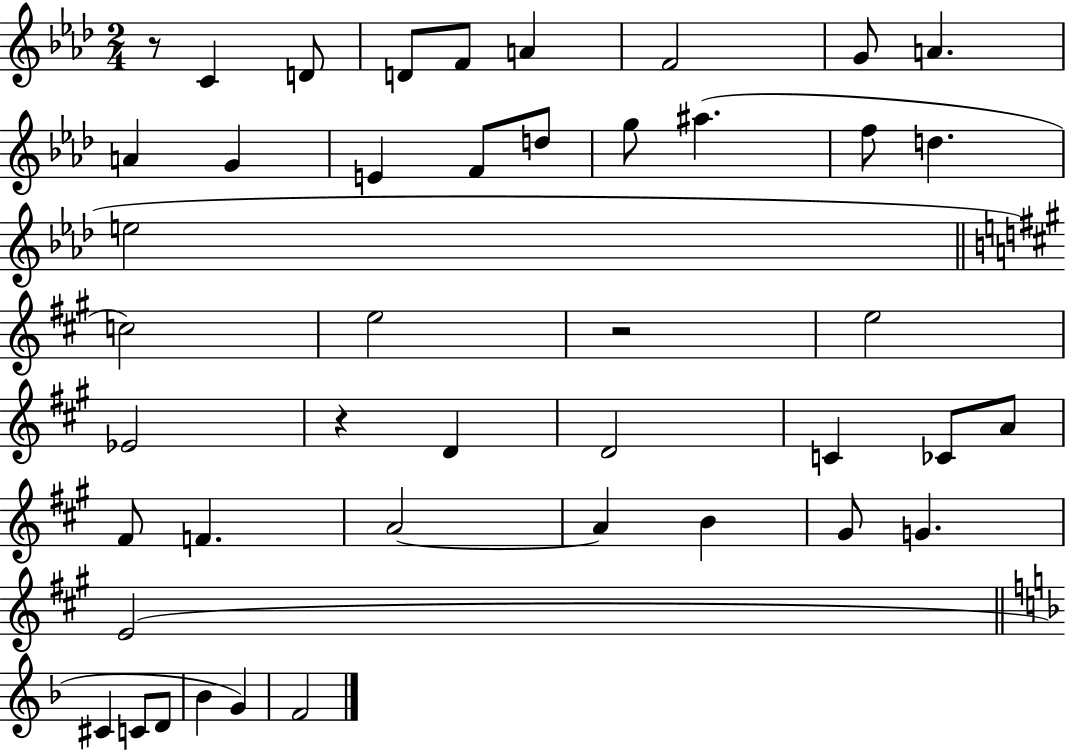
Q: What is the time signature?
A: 2/4